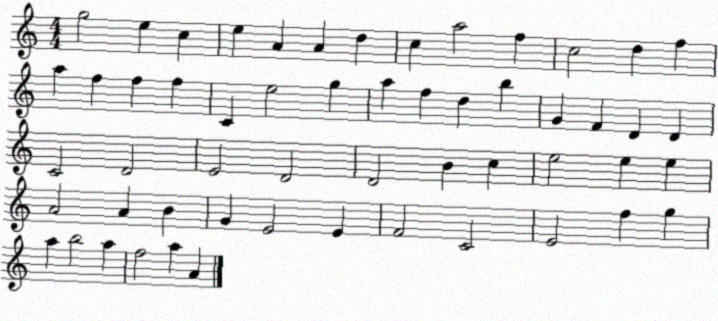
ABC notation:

X:1
T:
M:4/4
L:1/8
K:C
g4 e2 c2 | e2 A2 A2 d2 | c2 a4 f2 | c4 d2 f2 |
a2 f2 f2 f2 | C2 e4 g2 | a2 f2 d2 b2 | G2 F2 D2 D2 |
C4 D4 | E4 D4 | D4 B2 c2 | e4 e2 e2 |
A4 A2 B2 | G2 E4 E2 | F4 C4 | E4 f2 g2 |
a2 b4 a2 | f4 a2 A2 |]